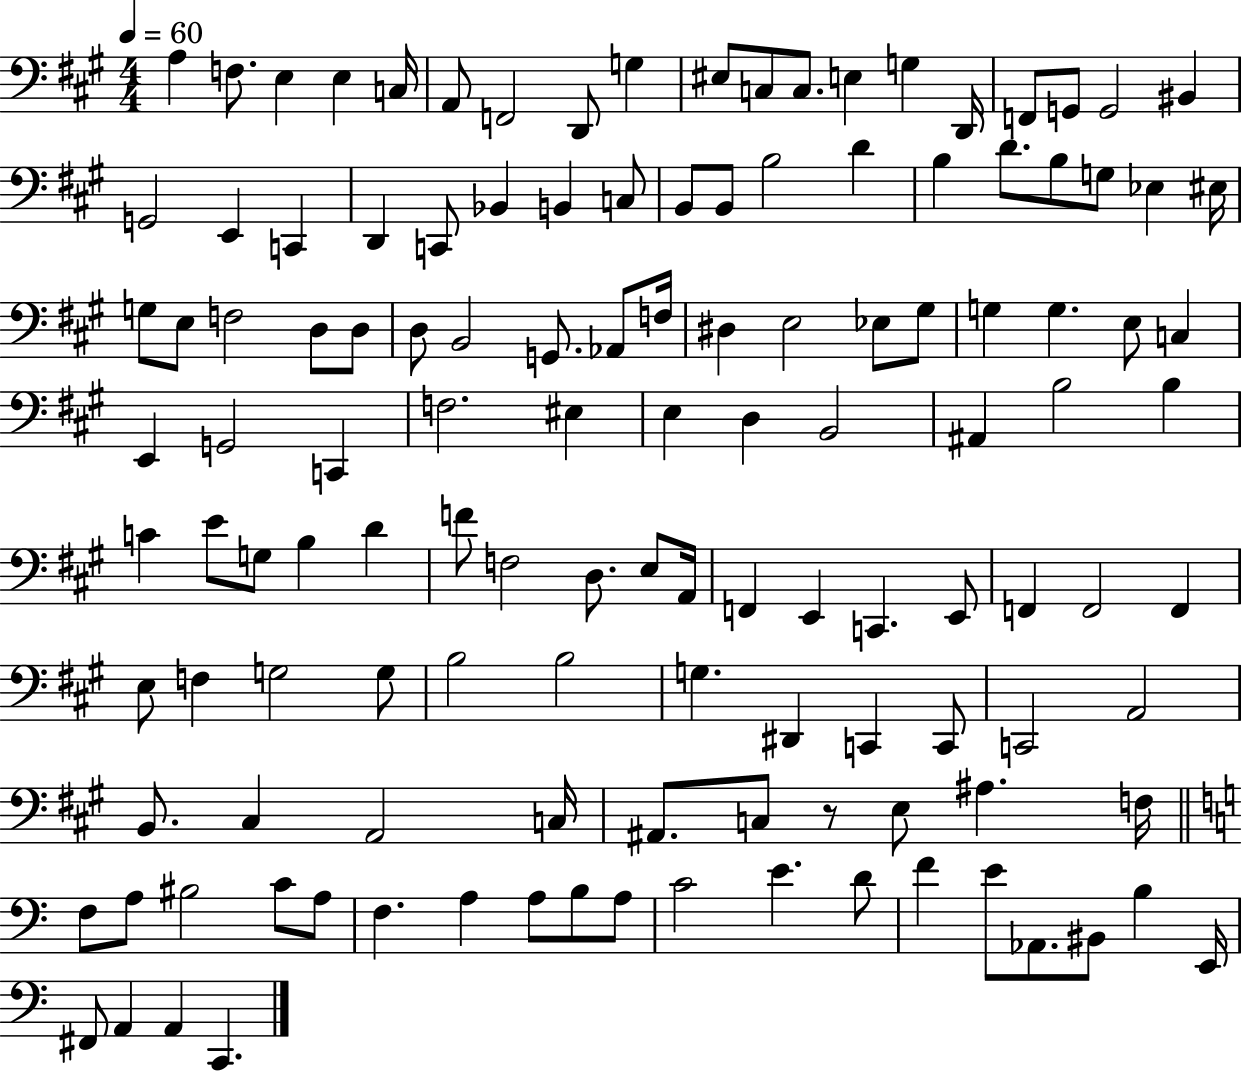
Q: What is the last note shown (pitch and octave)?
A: C2